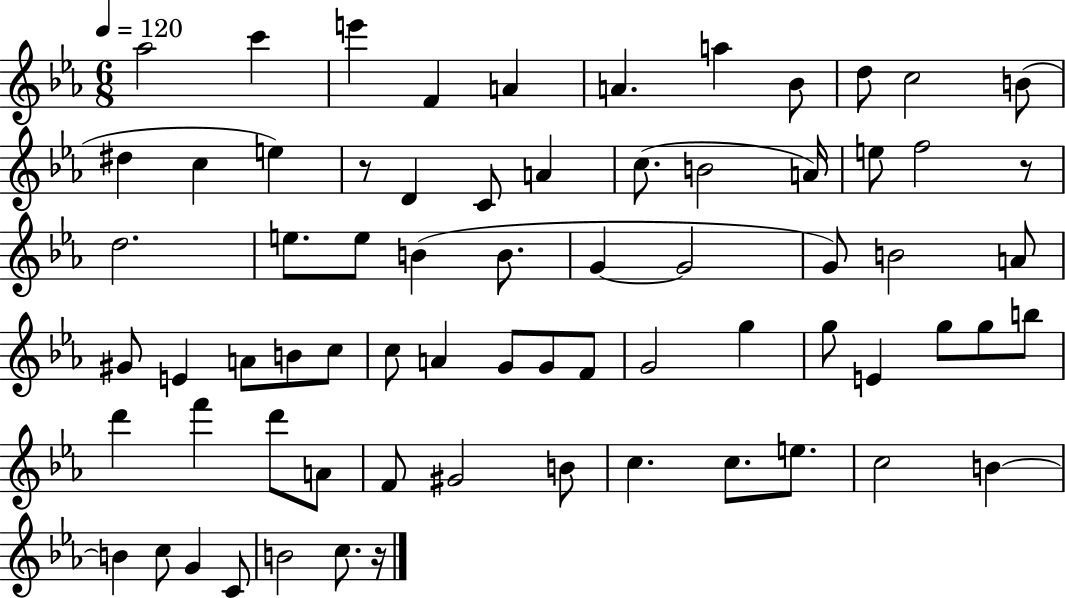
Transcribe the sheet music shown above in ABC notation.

X:1
T:
M:6/8
L:1/8
Q:1/4=120
K:Eb
a4 c'2 | =e'2 F2 =A2 | =A3 =a2 B | d c4 (=B |
^d2 c2 =e2) | z D2 C =A2 | (c3/2 =B4 =A/2) | =e f4 z |
d6 | =e3/2 =e (=B2 =B3/2 | G2- G4 | G) =B4 =A |
^G =E2 =A =B c | c =A2 G G F | G4 g2 | g =E2 g g =b |
d'2 f'2 d' =A | F ^G4 =B | c3 c3/2 =e3/2 | c4 =B2- |
=B2 c G2 C | =B4 c3/2 z/2 |]